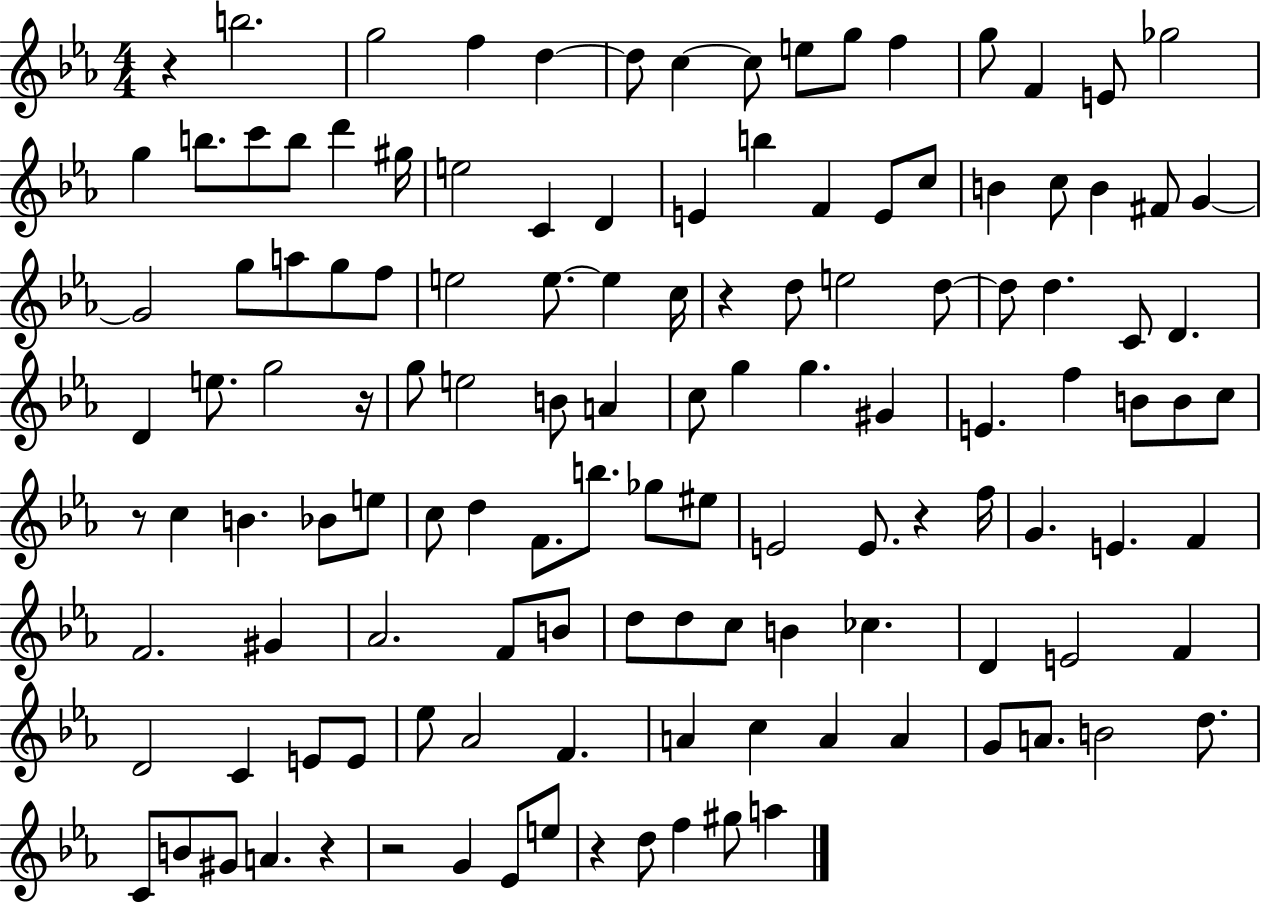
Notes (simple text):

R/q B5/h. G5/h F5/q D5/q D5/e C5/q C5/e E5/e G5/e F5/q G5/e F4/q E4/e Gb5/h G5/q B5/e. C6/e B5/e D6/q G#5/s E5/h C4/q D4/q E4/q B5/q F4/q E4/e C5/e B4/q C5/e B4/q F#4/e G4/q G4/h G5/e A5/e G5/e F5/e E5/h E5/e. E5/q C5/s R/q D5/e E5/h D5/e D5/e D5/q. C4/e D4/q. D4/q E5/e. G5/h R/s G5/e E5/h B4/e A4/q C5/e G5/q G5/q. G#4/q E4/q. F5/q B4/e B4/e C5/e R/e C5/q B4/q. Bb4/e E5/e C5/e D5/q F4/e. B5/e. Gb5/e E#5/e E4/h E4/e. R/q F5/s G4/q. E4/q. F4/q F4/h. G#4/q Ab4/h. F4/e B4/e D5/e D5/e C5/e B4/q Cb5/q. D4/q E4/h F4/q D4/h C4/q E4/e E4/e Eb5/e Ab4/h F4/q. A4/q C5/q A4/q A4/q G4/e A4/e. B4/h D5/e. C4/e B4/e G#4/e A4/q. R/q R/h G4/q Eb4/e E5/e R/q D5/e F5/q G#5/e A5/q